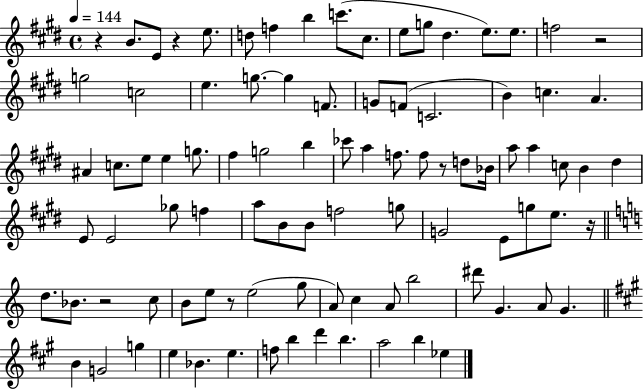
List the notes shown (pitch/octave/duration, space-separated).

R/q B4/e. E4/e R/q E5/e. D5/e F5/q B5/q C6/e. C#5/e. E5/e G5/e D#5/q. E5/e. E5/e. F5/h R/h G5/h C5/h E5/q. G5/e. G5/q F4/e. G4/e F4/e C4/h. B4/q C5/q. A4/q. A#4/q C5/e. E5/e E5/q G5/e. F#5/q G5/h B5/q Cb6/e A5/q F5/e. F5/e R/e D5/e Bb4/s A5/e A5/q C5/e B4/q D#5/q E4/e E4/h Gb5/e F5/q A5/e B4/e B4/e F5/h G5/e G4/h E4/e G5/e E5/e. R/s D5/e. Bb4/e. R/h C5/e B4/e E5/e R/e E5/h G5/e A4/e C5/q A4/e B5/h D#6/e G4/q. A4/e G4/q. B4/q G4/h G5/q E5/q Bb4/q. E5/q. F5/e B5/q D6/q B5/q. A5/h B5/q Eb5/q